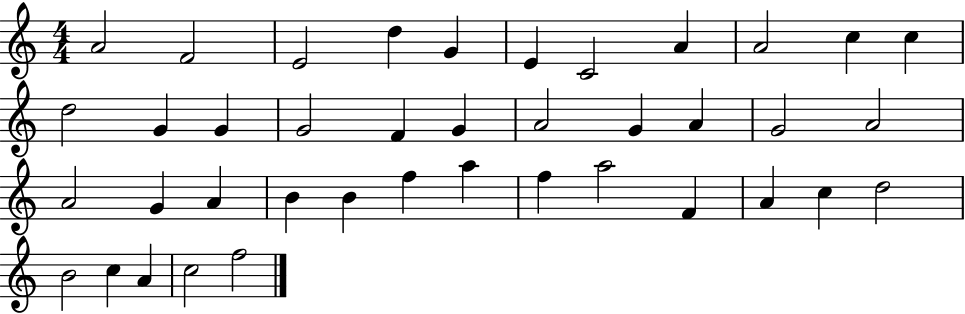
{
  \clef treble
  \numericTimeSignature
  \time 4/4
  \key c \major
  a'2 f'2 | e'2 d''4 g'4 | e'4 c'2 a'4 | a'2 c''4 c''4 | \break d''2 g'4 g'4 | g'2 f'4 g'4 | a'2 g'4 a'4 | g'2 a'2 | \break a'2 g'4 a'4 | b'4 b'4 f''4 a''4 | f''4 a''2 f'4 | a'4 c''4 d''2 | \break b'2 c''4 a'4 | c''2 f''2 | \bar "|."
}